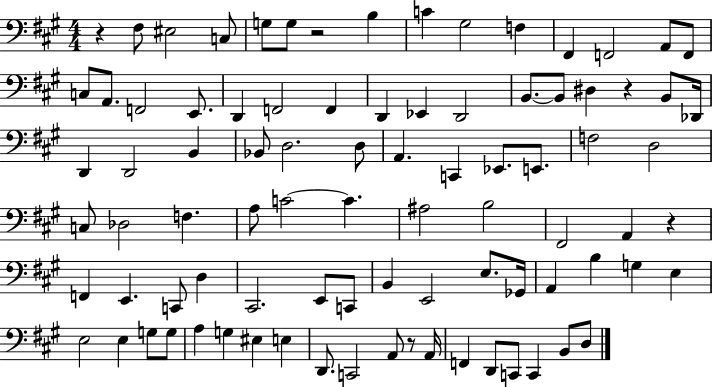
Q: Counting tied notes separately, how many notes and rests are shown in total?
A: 88